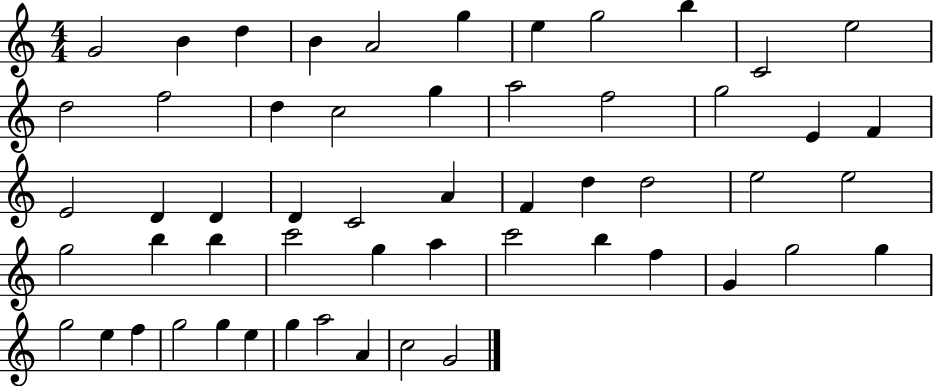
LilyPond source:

{
  \clef treble
  \numericTimeSignature
  \time 4/4
  \key c \major
  g'2 b'4 d''4 | b'4 a'2 g''4 | e''4 g''2 b''4 | c'2 e''2 | \break d''2 f''2 | d''4 c''2 g''4 | a''2 f''2 | g''2 e'4 f'4 | \break e'2 d'4 d'4 | d'4 c'2 a'4 | f'4 d''4 d''2 | e''2 e''2 | \break g''2 b''4 b''4 | c'''2 g''4 a''4 | c'''2 b''4 f''4 | g'4 g''2 g''4 | \break g''2 e''4 f''4 | g''2 g''4 e''4 | g''4 a''2 a'4 | c''2 g'2 | \break \bar "|."
}